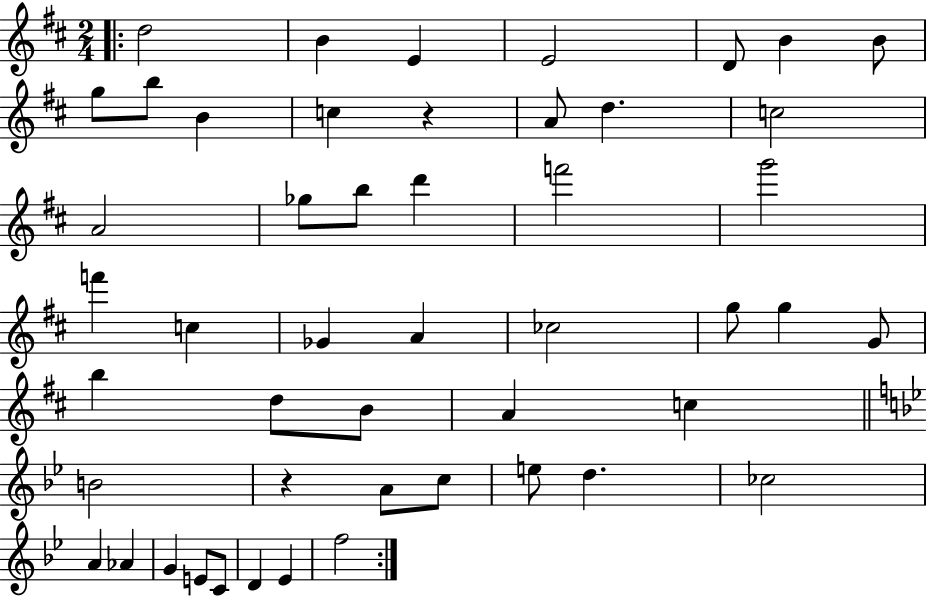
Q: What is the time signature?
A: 2/4